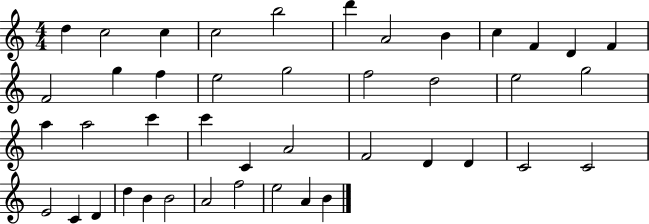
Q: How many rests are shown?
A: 0